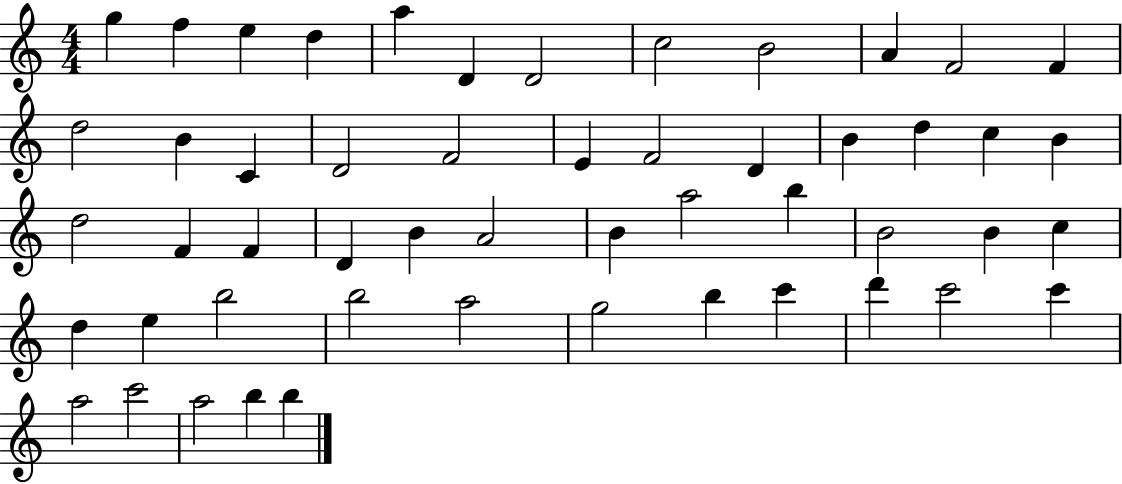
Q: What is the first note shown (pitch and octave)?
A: G5